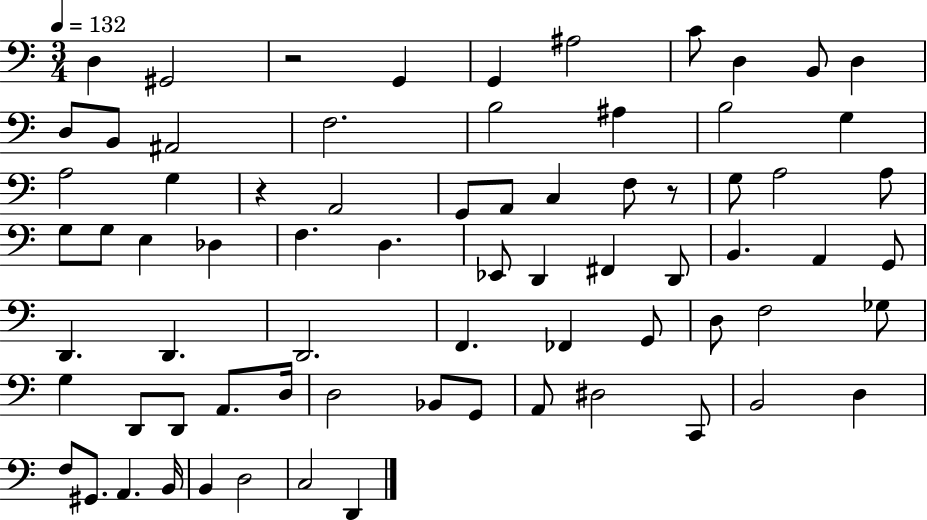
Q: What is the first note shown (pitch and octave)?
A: D3